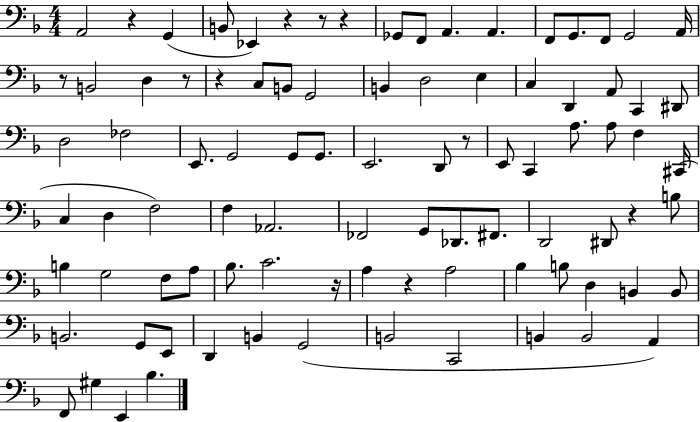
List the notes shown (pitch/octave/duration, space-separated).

A2/h R/q G2/q B2/e Eb2/q R/q R/e R/q Gb2/e F2/e A2/q. A2/q. F2/e G2/e. F2/e G2/h A2/s R/e B2/h D3/q R/e R/q C3/e B2/e G2/h B2/q D3/h E3/q C3/q D2/q A2/e C2/q D#2/e D3/h Fb3/h E2/e. G2/h G2/e G2/e. E2/h. D2/e R/e E2/e C2/q A3/e. A3/e F3/q C#2/s C3/q D3/q F3/h F3/q Ab2/h. Fb2/h G2/e Db2/e. F#2/e. D2/h D#2/e R/q B3/e B3/q G3/h F3/e A3/e Bb3/e. C4/h. R/s A3/q R/q A3/h Bb3/q B3/e D3/q B2/q B2/e B2/h. G2/e E2/e D2/q B2/q G2/h B2/h C2/h B2/q B2/h A2/q F2/e G#3/q E2/q Bb3/q.